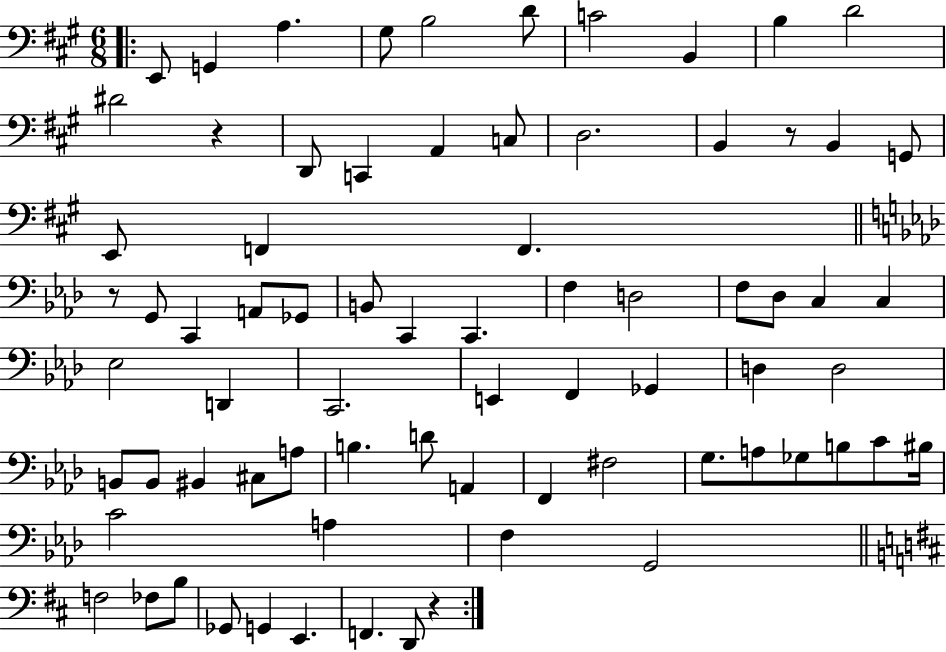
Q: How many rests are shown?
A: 4